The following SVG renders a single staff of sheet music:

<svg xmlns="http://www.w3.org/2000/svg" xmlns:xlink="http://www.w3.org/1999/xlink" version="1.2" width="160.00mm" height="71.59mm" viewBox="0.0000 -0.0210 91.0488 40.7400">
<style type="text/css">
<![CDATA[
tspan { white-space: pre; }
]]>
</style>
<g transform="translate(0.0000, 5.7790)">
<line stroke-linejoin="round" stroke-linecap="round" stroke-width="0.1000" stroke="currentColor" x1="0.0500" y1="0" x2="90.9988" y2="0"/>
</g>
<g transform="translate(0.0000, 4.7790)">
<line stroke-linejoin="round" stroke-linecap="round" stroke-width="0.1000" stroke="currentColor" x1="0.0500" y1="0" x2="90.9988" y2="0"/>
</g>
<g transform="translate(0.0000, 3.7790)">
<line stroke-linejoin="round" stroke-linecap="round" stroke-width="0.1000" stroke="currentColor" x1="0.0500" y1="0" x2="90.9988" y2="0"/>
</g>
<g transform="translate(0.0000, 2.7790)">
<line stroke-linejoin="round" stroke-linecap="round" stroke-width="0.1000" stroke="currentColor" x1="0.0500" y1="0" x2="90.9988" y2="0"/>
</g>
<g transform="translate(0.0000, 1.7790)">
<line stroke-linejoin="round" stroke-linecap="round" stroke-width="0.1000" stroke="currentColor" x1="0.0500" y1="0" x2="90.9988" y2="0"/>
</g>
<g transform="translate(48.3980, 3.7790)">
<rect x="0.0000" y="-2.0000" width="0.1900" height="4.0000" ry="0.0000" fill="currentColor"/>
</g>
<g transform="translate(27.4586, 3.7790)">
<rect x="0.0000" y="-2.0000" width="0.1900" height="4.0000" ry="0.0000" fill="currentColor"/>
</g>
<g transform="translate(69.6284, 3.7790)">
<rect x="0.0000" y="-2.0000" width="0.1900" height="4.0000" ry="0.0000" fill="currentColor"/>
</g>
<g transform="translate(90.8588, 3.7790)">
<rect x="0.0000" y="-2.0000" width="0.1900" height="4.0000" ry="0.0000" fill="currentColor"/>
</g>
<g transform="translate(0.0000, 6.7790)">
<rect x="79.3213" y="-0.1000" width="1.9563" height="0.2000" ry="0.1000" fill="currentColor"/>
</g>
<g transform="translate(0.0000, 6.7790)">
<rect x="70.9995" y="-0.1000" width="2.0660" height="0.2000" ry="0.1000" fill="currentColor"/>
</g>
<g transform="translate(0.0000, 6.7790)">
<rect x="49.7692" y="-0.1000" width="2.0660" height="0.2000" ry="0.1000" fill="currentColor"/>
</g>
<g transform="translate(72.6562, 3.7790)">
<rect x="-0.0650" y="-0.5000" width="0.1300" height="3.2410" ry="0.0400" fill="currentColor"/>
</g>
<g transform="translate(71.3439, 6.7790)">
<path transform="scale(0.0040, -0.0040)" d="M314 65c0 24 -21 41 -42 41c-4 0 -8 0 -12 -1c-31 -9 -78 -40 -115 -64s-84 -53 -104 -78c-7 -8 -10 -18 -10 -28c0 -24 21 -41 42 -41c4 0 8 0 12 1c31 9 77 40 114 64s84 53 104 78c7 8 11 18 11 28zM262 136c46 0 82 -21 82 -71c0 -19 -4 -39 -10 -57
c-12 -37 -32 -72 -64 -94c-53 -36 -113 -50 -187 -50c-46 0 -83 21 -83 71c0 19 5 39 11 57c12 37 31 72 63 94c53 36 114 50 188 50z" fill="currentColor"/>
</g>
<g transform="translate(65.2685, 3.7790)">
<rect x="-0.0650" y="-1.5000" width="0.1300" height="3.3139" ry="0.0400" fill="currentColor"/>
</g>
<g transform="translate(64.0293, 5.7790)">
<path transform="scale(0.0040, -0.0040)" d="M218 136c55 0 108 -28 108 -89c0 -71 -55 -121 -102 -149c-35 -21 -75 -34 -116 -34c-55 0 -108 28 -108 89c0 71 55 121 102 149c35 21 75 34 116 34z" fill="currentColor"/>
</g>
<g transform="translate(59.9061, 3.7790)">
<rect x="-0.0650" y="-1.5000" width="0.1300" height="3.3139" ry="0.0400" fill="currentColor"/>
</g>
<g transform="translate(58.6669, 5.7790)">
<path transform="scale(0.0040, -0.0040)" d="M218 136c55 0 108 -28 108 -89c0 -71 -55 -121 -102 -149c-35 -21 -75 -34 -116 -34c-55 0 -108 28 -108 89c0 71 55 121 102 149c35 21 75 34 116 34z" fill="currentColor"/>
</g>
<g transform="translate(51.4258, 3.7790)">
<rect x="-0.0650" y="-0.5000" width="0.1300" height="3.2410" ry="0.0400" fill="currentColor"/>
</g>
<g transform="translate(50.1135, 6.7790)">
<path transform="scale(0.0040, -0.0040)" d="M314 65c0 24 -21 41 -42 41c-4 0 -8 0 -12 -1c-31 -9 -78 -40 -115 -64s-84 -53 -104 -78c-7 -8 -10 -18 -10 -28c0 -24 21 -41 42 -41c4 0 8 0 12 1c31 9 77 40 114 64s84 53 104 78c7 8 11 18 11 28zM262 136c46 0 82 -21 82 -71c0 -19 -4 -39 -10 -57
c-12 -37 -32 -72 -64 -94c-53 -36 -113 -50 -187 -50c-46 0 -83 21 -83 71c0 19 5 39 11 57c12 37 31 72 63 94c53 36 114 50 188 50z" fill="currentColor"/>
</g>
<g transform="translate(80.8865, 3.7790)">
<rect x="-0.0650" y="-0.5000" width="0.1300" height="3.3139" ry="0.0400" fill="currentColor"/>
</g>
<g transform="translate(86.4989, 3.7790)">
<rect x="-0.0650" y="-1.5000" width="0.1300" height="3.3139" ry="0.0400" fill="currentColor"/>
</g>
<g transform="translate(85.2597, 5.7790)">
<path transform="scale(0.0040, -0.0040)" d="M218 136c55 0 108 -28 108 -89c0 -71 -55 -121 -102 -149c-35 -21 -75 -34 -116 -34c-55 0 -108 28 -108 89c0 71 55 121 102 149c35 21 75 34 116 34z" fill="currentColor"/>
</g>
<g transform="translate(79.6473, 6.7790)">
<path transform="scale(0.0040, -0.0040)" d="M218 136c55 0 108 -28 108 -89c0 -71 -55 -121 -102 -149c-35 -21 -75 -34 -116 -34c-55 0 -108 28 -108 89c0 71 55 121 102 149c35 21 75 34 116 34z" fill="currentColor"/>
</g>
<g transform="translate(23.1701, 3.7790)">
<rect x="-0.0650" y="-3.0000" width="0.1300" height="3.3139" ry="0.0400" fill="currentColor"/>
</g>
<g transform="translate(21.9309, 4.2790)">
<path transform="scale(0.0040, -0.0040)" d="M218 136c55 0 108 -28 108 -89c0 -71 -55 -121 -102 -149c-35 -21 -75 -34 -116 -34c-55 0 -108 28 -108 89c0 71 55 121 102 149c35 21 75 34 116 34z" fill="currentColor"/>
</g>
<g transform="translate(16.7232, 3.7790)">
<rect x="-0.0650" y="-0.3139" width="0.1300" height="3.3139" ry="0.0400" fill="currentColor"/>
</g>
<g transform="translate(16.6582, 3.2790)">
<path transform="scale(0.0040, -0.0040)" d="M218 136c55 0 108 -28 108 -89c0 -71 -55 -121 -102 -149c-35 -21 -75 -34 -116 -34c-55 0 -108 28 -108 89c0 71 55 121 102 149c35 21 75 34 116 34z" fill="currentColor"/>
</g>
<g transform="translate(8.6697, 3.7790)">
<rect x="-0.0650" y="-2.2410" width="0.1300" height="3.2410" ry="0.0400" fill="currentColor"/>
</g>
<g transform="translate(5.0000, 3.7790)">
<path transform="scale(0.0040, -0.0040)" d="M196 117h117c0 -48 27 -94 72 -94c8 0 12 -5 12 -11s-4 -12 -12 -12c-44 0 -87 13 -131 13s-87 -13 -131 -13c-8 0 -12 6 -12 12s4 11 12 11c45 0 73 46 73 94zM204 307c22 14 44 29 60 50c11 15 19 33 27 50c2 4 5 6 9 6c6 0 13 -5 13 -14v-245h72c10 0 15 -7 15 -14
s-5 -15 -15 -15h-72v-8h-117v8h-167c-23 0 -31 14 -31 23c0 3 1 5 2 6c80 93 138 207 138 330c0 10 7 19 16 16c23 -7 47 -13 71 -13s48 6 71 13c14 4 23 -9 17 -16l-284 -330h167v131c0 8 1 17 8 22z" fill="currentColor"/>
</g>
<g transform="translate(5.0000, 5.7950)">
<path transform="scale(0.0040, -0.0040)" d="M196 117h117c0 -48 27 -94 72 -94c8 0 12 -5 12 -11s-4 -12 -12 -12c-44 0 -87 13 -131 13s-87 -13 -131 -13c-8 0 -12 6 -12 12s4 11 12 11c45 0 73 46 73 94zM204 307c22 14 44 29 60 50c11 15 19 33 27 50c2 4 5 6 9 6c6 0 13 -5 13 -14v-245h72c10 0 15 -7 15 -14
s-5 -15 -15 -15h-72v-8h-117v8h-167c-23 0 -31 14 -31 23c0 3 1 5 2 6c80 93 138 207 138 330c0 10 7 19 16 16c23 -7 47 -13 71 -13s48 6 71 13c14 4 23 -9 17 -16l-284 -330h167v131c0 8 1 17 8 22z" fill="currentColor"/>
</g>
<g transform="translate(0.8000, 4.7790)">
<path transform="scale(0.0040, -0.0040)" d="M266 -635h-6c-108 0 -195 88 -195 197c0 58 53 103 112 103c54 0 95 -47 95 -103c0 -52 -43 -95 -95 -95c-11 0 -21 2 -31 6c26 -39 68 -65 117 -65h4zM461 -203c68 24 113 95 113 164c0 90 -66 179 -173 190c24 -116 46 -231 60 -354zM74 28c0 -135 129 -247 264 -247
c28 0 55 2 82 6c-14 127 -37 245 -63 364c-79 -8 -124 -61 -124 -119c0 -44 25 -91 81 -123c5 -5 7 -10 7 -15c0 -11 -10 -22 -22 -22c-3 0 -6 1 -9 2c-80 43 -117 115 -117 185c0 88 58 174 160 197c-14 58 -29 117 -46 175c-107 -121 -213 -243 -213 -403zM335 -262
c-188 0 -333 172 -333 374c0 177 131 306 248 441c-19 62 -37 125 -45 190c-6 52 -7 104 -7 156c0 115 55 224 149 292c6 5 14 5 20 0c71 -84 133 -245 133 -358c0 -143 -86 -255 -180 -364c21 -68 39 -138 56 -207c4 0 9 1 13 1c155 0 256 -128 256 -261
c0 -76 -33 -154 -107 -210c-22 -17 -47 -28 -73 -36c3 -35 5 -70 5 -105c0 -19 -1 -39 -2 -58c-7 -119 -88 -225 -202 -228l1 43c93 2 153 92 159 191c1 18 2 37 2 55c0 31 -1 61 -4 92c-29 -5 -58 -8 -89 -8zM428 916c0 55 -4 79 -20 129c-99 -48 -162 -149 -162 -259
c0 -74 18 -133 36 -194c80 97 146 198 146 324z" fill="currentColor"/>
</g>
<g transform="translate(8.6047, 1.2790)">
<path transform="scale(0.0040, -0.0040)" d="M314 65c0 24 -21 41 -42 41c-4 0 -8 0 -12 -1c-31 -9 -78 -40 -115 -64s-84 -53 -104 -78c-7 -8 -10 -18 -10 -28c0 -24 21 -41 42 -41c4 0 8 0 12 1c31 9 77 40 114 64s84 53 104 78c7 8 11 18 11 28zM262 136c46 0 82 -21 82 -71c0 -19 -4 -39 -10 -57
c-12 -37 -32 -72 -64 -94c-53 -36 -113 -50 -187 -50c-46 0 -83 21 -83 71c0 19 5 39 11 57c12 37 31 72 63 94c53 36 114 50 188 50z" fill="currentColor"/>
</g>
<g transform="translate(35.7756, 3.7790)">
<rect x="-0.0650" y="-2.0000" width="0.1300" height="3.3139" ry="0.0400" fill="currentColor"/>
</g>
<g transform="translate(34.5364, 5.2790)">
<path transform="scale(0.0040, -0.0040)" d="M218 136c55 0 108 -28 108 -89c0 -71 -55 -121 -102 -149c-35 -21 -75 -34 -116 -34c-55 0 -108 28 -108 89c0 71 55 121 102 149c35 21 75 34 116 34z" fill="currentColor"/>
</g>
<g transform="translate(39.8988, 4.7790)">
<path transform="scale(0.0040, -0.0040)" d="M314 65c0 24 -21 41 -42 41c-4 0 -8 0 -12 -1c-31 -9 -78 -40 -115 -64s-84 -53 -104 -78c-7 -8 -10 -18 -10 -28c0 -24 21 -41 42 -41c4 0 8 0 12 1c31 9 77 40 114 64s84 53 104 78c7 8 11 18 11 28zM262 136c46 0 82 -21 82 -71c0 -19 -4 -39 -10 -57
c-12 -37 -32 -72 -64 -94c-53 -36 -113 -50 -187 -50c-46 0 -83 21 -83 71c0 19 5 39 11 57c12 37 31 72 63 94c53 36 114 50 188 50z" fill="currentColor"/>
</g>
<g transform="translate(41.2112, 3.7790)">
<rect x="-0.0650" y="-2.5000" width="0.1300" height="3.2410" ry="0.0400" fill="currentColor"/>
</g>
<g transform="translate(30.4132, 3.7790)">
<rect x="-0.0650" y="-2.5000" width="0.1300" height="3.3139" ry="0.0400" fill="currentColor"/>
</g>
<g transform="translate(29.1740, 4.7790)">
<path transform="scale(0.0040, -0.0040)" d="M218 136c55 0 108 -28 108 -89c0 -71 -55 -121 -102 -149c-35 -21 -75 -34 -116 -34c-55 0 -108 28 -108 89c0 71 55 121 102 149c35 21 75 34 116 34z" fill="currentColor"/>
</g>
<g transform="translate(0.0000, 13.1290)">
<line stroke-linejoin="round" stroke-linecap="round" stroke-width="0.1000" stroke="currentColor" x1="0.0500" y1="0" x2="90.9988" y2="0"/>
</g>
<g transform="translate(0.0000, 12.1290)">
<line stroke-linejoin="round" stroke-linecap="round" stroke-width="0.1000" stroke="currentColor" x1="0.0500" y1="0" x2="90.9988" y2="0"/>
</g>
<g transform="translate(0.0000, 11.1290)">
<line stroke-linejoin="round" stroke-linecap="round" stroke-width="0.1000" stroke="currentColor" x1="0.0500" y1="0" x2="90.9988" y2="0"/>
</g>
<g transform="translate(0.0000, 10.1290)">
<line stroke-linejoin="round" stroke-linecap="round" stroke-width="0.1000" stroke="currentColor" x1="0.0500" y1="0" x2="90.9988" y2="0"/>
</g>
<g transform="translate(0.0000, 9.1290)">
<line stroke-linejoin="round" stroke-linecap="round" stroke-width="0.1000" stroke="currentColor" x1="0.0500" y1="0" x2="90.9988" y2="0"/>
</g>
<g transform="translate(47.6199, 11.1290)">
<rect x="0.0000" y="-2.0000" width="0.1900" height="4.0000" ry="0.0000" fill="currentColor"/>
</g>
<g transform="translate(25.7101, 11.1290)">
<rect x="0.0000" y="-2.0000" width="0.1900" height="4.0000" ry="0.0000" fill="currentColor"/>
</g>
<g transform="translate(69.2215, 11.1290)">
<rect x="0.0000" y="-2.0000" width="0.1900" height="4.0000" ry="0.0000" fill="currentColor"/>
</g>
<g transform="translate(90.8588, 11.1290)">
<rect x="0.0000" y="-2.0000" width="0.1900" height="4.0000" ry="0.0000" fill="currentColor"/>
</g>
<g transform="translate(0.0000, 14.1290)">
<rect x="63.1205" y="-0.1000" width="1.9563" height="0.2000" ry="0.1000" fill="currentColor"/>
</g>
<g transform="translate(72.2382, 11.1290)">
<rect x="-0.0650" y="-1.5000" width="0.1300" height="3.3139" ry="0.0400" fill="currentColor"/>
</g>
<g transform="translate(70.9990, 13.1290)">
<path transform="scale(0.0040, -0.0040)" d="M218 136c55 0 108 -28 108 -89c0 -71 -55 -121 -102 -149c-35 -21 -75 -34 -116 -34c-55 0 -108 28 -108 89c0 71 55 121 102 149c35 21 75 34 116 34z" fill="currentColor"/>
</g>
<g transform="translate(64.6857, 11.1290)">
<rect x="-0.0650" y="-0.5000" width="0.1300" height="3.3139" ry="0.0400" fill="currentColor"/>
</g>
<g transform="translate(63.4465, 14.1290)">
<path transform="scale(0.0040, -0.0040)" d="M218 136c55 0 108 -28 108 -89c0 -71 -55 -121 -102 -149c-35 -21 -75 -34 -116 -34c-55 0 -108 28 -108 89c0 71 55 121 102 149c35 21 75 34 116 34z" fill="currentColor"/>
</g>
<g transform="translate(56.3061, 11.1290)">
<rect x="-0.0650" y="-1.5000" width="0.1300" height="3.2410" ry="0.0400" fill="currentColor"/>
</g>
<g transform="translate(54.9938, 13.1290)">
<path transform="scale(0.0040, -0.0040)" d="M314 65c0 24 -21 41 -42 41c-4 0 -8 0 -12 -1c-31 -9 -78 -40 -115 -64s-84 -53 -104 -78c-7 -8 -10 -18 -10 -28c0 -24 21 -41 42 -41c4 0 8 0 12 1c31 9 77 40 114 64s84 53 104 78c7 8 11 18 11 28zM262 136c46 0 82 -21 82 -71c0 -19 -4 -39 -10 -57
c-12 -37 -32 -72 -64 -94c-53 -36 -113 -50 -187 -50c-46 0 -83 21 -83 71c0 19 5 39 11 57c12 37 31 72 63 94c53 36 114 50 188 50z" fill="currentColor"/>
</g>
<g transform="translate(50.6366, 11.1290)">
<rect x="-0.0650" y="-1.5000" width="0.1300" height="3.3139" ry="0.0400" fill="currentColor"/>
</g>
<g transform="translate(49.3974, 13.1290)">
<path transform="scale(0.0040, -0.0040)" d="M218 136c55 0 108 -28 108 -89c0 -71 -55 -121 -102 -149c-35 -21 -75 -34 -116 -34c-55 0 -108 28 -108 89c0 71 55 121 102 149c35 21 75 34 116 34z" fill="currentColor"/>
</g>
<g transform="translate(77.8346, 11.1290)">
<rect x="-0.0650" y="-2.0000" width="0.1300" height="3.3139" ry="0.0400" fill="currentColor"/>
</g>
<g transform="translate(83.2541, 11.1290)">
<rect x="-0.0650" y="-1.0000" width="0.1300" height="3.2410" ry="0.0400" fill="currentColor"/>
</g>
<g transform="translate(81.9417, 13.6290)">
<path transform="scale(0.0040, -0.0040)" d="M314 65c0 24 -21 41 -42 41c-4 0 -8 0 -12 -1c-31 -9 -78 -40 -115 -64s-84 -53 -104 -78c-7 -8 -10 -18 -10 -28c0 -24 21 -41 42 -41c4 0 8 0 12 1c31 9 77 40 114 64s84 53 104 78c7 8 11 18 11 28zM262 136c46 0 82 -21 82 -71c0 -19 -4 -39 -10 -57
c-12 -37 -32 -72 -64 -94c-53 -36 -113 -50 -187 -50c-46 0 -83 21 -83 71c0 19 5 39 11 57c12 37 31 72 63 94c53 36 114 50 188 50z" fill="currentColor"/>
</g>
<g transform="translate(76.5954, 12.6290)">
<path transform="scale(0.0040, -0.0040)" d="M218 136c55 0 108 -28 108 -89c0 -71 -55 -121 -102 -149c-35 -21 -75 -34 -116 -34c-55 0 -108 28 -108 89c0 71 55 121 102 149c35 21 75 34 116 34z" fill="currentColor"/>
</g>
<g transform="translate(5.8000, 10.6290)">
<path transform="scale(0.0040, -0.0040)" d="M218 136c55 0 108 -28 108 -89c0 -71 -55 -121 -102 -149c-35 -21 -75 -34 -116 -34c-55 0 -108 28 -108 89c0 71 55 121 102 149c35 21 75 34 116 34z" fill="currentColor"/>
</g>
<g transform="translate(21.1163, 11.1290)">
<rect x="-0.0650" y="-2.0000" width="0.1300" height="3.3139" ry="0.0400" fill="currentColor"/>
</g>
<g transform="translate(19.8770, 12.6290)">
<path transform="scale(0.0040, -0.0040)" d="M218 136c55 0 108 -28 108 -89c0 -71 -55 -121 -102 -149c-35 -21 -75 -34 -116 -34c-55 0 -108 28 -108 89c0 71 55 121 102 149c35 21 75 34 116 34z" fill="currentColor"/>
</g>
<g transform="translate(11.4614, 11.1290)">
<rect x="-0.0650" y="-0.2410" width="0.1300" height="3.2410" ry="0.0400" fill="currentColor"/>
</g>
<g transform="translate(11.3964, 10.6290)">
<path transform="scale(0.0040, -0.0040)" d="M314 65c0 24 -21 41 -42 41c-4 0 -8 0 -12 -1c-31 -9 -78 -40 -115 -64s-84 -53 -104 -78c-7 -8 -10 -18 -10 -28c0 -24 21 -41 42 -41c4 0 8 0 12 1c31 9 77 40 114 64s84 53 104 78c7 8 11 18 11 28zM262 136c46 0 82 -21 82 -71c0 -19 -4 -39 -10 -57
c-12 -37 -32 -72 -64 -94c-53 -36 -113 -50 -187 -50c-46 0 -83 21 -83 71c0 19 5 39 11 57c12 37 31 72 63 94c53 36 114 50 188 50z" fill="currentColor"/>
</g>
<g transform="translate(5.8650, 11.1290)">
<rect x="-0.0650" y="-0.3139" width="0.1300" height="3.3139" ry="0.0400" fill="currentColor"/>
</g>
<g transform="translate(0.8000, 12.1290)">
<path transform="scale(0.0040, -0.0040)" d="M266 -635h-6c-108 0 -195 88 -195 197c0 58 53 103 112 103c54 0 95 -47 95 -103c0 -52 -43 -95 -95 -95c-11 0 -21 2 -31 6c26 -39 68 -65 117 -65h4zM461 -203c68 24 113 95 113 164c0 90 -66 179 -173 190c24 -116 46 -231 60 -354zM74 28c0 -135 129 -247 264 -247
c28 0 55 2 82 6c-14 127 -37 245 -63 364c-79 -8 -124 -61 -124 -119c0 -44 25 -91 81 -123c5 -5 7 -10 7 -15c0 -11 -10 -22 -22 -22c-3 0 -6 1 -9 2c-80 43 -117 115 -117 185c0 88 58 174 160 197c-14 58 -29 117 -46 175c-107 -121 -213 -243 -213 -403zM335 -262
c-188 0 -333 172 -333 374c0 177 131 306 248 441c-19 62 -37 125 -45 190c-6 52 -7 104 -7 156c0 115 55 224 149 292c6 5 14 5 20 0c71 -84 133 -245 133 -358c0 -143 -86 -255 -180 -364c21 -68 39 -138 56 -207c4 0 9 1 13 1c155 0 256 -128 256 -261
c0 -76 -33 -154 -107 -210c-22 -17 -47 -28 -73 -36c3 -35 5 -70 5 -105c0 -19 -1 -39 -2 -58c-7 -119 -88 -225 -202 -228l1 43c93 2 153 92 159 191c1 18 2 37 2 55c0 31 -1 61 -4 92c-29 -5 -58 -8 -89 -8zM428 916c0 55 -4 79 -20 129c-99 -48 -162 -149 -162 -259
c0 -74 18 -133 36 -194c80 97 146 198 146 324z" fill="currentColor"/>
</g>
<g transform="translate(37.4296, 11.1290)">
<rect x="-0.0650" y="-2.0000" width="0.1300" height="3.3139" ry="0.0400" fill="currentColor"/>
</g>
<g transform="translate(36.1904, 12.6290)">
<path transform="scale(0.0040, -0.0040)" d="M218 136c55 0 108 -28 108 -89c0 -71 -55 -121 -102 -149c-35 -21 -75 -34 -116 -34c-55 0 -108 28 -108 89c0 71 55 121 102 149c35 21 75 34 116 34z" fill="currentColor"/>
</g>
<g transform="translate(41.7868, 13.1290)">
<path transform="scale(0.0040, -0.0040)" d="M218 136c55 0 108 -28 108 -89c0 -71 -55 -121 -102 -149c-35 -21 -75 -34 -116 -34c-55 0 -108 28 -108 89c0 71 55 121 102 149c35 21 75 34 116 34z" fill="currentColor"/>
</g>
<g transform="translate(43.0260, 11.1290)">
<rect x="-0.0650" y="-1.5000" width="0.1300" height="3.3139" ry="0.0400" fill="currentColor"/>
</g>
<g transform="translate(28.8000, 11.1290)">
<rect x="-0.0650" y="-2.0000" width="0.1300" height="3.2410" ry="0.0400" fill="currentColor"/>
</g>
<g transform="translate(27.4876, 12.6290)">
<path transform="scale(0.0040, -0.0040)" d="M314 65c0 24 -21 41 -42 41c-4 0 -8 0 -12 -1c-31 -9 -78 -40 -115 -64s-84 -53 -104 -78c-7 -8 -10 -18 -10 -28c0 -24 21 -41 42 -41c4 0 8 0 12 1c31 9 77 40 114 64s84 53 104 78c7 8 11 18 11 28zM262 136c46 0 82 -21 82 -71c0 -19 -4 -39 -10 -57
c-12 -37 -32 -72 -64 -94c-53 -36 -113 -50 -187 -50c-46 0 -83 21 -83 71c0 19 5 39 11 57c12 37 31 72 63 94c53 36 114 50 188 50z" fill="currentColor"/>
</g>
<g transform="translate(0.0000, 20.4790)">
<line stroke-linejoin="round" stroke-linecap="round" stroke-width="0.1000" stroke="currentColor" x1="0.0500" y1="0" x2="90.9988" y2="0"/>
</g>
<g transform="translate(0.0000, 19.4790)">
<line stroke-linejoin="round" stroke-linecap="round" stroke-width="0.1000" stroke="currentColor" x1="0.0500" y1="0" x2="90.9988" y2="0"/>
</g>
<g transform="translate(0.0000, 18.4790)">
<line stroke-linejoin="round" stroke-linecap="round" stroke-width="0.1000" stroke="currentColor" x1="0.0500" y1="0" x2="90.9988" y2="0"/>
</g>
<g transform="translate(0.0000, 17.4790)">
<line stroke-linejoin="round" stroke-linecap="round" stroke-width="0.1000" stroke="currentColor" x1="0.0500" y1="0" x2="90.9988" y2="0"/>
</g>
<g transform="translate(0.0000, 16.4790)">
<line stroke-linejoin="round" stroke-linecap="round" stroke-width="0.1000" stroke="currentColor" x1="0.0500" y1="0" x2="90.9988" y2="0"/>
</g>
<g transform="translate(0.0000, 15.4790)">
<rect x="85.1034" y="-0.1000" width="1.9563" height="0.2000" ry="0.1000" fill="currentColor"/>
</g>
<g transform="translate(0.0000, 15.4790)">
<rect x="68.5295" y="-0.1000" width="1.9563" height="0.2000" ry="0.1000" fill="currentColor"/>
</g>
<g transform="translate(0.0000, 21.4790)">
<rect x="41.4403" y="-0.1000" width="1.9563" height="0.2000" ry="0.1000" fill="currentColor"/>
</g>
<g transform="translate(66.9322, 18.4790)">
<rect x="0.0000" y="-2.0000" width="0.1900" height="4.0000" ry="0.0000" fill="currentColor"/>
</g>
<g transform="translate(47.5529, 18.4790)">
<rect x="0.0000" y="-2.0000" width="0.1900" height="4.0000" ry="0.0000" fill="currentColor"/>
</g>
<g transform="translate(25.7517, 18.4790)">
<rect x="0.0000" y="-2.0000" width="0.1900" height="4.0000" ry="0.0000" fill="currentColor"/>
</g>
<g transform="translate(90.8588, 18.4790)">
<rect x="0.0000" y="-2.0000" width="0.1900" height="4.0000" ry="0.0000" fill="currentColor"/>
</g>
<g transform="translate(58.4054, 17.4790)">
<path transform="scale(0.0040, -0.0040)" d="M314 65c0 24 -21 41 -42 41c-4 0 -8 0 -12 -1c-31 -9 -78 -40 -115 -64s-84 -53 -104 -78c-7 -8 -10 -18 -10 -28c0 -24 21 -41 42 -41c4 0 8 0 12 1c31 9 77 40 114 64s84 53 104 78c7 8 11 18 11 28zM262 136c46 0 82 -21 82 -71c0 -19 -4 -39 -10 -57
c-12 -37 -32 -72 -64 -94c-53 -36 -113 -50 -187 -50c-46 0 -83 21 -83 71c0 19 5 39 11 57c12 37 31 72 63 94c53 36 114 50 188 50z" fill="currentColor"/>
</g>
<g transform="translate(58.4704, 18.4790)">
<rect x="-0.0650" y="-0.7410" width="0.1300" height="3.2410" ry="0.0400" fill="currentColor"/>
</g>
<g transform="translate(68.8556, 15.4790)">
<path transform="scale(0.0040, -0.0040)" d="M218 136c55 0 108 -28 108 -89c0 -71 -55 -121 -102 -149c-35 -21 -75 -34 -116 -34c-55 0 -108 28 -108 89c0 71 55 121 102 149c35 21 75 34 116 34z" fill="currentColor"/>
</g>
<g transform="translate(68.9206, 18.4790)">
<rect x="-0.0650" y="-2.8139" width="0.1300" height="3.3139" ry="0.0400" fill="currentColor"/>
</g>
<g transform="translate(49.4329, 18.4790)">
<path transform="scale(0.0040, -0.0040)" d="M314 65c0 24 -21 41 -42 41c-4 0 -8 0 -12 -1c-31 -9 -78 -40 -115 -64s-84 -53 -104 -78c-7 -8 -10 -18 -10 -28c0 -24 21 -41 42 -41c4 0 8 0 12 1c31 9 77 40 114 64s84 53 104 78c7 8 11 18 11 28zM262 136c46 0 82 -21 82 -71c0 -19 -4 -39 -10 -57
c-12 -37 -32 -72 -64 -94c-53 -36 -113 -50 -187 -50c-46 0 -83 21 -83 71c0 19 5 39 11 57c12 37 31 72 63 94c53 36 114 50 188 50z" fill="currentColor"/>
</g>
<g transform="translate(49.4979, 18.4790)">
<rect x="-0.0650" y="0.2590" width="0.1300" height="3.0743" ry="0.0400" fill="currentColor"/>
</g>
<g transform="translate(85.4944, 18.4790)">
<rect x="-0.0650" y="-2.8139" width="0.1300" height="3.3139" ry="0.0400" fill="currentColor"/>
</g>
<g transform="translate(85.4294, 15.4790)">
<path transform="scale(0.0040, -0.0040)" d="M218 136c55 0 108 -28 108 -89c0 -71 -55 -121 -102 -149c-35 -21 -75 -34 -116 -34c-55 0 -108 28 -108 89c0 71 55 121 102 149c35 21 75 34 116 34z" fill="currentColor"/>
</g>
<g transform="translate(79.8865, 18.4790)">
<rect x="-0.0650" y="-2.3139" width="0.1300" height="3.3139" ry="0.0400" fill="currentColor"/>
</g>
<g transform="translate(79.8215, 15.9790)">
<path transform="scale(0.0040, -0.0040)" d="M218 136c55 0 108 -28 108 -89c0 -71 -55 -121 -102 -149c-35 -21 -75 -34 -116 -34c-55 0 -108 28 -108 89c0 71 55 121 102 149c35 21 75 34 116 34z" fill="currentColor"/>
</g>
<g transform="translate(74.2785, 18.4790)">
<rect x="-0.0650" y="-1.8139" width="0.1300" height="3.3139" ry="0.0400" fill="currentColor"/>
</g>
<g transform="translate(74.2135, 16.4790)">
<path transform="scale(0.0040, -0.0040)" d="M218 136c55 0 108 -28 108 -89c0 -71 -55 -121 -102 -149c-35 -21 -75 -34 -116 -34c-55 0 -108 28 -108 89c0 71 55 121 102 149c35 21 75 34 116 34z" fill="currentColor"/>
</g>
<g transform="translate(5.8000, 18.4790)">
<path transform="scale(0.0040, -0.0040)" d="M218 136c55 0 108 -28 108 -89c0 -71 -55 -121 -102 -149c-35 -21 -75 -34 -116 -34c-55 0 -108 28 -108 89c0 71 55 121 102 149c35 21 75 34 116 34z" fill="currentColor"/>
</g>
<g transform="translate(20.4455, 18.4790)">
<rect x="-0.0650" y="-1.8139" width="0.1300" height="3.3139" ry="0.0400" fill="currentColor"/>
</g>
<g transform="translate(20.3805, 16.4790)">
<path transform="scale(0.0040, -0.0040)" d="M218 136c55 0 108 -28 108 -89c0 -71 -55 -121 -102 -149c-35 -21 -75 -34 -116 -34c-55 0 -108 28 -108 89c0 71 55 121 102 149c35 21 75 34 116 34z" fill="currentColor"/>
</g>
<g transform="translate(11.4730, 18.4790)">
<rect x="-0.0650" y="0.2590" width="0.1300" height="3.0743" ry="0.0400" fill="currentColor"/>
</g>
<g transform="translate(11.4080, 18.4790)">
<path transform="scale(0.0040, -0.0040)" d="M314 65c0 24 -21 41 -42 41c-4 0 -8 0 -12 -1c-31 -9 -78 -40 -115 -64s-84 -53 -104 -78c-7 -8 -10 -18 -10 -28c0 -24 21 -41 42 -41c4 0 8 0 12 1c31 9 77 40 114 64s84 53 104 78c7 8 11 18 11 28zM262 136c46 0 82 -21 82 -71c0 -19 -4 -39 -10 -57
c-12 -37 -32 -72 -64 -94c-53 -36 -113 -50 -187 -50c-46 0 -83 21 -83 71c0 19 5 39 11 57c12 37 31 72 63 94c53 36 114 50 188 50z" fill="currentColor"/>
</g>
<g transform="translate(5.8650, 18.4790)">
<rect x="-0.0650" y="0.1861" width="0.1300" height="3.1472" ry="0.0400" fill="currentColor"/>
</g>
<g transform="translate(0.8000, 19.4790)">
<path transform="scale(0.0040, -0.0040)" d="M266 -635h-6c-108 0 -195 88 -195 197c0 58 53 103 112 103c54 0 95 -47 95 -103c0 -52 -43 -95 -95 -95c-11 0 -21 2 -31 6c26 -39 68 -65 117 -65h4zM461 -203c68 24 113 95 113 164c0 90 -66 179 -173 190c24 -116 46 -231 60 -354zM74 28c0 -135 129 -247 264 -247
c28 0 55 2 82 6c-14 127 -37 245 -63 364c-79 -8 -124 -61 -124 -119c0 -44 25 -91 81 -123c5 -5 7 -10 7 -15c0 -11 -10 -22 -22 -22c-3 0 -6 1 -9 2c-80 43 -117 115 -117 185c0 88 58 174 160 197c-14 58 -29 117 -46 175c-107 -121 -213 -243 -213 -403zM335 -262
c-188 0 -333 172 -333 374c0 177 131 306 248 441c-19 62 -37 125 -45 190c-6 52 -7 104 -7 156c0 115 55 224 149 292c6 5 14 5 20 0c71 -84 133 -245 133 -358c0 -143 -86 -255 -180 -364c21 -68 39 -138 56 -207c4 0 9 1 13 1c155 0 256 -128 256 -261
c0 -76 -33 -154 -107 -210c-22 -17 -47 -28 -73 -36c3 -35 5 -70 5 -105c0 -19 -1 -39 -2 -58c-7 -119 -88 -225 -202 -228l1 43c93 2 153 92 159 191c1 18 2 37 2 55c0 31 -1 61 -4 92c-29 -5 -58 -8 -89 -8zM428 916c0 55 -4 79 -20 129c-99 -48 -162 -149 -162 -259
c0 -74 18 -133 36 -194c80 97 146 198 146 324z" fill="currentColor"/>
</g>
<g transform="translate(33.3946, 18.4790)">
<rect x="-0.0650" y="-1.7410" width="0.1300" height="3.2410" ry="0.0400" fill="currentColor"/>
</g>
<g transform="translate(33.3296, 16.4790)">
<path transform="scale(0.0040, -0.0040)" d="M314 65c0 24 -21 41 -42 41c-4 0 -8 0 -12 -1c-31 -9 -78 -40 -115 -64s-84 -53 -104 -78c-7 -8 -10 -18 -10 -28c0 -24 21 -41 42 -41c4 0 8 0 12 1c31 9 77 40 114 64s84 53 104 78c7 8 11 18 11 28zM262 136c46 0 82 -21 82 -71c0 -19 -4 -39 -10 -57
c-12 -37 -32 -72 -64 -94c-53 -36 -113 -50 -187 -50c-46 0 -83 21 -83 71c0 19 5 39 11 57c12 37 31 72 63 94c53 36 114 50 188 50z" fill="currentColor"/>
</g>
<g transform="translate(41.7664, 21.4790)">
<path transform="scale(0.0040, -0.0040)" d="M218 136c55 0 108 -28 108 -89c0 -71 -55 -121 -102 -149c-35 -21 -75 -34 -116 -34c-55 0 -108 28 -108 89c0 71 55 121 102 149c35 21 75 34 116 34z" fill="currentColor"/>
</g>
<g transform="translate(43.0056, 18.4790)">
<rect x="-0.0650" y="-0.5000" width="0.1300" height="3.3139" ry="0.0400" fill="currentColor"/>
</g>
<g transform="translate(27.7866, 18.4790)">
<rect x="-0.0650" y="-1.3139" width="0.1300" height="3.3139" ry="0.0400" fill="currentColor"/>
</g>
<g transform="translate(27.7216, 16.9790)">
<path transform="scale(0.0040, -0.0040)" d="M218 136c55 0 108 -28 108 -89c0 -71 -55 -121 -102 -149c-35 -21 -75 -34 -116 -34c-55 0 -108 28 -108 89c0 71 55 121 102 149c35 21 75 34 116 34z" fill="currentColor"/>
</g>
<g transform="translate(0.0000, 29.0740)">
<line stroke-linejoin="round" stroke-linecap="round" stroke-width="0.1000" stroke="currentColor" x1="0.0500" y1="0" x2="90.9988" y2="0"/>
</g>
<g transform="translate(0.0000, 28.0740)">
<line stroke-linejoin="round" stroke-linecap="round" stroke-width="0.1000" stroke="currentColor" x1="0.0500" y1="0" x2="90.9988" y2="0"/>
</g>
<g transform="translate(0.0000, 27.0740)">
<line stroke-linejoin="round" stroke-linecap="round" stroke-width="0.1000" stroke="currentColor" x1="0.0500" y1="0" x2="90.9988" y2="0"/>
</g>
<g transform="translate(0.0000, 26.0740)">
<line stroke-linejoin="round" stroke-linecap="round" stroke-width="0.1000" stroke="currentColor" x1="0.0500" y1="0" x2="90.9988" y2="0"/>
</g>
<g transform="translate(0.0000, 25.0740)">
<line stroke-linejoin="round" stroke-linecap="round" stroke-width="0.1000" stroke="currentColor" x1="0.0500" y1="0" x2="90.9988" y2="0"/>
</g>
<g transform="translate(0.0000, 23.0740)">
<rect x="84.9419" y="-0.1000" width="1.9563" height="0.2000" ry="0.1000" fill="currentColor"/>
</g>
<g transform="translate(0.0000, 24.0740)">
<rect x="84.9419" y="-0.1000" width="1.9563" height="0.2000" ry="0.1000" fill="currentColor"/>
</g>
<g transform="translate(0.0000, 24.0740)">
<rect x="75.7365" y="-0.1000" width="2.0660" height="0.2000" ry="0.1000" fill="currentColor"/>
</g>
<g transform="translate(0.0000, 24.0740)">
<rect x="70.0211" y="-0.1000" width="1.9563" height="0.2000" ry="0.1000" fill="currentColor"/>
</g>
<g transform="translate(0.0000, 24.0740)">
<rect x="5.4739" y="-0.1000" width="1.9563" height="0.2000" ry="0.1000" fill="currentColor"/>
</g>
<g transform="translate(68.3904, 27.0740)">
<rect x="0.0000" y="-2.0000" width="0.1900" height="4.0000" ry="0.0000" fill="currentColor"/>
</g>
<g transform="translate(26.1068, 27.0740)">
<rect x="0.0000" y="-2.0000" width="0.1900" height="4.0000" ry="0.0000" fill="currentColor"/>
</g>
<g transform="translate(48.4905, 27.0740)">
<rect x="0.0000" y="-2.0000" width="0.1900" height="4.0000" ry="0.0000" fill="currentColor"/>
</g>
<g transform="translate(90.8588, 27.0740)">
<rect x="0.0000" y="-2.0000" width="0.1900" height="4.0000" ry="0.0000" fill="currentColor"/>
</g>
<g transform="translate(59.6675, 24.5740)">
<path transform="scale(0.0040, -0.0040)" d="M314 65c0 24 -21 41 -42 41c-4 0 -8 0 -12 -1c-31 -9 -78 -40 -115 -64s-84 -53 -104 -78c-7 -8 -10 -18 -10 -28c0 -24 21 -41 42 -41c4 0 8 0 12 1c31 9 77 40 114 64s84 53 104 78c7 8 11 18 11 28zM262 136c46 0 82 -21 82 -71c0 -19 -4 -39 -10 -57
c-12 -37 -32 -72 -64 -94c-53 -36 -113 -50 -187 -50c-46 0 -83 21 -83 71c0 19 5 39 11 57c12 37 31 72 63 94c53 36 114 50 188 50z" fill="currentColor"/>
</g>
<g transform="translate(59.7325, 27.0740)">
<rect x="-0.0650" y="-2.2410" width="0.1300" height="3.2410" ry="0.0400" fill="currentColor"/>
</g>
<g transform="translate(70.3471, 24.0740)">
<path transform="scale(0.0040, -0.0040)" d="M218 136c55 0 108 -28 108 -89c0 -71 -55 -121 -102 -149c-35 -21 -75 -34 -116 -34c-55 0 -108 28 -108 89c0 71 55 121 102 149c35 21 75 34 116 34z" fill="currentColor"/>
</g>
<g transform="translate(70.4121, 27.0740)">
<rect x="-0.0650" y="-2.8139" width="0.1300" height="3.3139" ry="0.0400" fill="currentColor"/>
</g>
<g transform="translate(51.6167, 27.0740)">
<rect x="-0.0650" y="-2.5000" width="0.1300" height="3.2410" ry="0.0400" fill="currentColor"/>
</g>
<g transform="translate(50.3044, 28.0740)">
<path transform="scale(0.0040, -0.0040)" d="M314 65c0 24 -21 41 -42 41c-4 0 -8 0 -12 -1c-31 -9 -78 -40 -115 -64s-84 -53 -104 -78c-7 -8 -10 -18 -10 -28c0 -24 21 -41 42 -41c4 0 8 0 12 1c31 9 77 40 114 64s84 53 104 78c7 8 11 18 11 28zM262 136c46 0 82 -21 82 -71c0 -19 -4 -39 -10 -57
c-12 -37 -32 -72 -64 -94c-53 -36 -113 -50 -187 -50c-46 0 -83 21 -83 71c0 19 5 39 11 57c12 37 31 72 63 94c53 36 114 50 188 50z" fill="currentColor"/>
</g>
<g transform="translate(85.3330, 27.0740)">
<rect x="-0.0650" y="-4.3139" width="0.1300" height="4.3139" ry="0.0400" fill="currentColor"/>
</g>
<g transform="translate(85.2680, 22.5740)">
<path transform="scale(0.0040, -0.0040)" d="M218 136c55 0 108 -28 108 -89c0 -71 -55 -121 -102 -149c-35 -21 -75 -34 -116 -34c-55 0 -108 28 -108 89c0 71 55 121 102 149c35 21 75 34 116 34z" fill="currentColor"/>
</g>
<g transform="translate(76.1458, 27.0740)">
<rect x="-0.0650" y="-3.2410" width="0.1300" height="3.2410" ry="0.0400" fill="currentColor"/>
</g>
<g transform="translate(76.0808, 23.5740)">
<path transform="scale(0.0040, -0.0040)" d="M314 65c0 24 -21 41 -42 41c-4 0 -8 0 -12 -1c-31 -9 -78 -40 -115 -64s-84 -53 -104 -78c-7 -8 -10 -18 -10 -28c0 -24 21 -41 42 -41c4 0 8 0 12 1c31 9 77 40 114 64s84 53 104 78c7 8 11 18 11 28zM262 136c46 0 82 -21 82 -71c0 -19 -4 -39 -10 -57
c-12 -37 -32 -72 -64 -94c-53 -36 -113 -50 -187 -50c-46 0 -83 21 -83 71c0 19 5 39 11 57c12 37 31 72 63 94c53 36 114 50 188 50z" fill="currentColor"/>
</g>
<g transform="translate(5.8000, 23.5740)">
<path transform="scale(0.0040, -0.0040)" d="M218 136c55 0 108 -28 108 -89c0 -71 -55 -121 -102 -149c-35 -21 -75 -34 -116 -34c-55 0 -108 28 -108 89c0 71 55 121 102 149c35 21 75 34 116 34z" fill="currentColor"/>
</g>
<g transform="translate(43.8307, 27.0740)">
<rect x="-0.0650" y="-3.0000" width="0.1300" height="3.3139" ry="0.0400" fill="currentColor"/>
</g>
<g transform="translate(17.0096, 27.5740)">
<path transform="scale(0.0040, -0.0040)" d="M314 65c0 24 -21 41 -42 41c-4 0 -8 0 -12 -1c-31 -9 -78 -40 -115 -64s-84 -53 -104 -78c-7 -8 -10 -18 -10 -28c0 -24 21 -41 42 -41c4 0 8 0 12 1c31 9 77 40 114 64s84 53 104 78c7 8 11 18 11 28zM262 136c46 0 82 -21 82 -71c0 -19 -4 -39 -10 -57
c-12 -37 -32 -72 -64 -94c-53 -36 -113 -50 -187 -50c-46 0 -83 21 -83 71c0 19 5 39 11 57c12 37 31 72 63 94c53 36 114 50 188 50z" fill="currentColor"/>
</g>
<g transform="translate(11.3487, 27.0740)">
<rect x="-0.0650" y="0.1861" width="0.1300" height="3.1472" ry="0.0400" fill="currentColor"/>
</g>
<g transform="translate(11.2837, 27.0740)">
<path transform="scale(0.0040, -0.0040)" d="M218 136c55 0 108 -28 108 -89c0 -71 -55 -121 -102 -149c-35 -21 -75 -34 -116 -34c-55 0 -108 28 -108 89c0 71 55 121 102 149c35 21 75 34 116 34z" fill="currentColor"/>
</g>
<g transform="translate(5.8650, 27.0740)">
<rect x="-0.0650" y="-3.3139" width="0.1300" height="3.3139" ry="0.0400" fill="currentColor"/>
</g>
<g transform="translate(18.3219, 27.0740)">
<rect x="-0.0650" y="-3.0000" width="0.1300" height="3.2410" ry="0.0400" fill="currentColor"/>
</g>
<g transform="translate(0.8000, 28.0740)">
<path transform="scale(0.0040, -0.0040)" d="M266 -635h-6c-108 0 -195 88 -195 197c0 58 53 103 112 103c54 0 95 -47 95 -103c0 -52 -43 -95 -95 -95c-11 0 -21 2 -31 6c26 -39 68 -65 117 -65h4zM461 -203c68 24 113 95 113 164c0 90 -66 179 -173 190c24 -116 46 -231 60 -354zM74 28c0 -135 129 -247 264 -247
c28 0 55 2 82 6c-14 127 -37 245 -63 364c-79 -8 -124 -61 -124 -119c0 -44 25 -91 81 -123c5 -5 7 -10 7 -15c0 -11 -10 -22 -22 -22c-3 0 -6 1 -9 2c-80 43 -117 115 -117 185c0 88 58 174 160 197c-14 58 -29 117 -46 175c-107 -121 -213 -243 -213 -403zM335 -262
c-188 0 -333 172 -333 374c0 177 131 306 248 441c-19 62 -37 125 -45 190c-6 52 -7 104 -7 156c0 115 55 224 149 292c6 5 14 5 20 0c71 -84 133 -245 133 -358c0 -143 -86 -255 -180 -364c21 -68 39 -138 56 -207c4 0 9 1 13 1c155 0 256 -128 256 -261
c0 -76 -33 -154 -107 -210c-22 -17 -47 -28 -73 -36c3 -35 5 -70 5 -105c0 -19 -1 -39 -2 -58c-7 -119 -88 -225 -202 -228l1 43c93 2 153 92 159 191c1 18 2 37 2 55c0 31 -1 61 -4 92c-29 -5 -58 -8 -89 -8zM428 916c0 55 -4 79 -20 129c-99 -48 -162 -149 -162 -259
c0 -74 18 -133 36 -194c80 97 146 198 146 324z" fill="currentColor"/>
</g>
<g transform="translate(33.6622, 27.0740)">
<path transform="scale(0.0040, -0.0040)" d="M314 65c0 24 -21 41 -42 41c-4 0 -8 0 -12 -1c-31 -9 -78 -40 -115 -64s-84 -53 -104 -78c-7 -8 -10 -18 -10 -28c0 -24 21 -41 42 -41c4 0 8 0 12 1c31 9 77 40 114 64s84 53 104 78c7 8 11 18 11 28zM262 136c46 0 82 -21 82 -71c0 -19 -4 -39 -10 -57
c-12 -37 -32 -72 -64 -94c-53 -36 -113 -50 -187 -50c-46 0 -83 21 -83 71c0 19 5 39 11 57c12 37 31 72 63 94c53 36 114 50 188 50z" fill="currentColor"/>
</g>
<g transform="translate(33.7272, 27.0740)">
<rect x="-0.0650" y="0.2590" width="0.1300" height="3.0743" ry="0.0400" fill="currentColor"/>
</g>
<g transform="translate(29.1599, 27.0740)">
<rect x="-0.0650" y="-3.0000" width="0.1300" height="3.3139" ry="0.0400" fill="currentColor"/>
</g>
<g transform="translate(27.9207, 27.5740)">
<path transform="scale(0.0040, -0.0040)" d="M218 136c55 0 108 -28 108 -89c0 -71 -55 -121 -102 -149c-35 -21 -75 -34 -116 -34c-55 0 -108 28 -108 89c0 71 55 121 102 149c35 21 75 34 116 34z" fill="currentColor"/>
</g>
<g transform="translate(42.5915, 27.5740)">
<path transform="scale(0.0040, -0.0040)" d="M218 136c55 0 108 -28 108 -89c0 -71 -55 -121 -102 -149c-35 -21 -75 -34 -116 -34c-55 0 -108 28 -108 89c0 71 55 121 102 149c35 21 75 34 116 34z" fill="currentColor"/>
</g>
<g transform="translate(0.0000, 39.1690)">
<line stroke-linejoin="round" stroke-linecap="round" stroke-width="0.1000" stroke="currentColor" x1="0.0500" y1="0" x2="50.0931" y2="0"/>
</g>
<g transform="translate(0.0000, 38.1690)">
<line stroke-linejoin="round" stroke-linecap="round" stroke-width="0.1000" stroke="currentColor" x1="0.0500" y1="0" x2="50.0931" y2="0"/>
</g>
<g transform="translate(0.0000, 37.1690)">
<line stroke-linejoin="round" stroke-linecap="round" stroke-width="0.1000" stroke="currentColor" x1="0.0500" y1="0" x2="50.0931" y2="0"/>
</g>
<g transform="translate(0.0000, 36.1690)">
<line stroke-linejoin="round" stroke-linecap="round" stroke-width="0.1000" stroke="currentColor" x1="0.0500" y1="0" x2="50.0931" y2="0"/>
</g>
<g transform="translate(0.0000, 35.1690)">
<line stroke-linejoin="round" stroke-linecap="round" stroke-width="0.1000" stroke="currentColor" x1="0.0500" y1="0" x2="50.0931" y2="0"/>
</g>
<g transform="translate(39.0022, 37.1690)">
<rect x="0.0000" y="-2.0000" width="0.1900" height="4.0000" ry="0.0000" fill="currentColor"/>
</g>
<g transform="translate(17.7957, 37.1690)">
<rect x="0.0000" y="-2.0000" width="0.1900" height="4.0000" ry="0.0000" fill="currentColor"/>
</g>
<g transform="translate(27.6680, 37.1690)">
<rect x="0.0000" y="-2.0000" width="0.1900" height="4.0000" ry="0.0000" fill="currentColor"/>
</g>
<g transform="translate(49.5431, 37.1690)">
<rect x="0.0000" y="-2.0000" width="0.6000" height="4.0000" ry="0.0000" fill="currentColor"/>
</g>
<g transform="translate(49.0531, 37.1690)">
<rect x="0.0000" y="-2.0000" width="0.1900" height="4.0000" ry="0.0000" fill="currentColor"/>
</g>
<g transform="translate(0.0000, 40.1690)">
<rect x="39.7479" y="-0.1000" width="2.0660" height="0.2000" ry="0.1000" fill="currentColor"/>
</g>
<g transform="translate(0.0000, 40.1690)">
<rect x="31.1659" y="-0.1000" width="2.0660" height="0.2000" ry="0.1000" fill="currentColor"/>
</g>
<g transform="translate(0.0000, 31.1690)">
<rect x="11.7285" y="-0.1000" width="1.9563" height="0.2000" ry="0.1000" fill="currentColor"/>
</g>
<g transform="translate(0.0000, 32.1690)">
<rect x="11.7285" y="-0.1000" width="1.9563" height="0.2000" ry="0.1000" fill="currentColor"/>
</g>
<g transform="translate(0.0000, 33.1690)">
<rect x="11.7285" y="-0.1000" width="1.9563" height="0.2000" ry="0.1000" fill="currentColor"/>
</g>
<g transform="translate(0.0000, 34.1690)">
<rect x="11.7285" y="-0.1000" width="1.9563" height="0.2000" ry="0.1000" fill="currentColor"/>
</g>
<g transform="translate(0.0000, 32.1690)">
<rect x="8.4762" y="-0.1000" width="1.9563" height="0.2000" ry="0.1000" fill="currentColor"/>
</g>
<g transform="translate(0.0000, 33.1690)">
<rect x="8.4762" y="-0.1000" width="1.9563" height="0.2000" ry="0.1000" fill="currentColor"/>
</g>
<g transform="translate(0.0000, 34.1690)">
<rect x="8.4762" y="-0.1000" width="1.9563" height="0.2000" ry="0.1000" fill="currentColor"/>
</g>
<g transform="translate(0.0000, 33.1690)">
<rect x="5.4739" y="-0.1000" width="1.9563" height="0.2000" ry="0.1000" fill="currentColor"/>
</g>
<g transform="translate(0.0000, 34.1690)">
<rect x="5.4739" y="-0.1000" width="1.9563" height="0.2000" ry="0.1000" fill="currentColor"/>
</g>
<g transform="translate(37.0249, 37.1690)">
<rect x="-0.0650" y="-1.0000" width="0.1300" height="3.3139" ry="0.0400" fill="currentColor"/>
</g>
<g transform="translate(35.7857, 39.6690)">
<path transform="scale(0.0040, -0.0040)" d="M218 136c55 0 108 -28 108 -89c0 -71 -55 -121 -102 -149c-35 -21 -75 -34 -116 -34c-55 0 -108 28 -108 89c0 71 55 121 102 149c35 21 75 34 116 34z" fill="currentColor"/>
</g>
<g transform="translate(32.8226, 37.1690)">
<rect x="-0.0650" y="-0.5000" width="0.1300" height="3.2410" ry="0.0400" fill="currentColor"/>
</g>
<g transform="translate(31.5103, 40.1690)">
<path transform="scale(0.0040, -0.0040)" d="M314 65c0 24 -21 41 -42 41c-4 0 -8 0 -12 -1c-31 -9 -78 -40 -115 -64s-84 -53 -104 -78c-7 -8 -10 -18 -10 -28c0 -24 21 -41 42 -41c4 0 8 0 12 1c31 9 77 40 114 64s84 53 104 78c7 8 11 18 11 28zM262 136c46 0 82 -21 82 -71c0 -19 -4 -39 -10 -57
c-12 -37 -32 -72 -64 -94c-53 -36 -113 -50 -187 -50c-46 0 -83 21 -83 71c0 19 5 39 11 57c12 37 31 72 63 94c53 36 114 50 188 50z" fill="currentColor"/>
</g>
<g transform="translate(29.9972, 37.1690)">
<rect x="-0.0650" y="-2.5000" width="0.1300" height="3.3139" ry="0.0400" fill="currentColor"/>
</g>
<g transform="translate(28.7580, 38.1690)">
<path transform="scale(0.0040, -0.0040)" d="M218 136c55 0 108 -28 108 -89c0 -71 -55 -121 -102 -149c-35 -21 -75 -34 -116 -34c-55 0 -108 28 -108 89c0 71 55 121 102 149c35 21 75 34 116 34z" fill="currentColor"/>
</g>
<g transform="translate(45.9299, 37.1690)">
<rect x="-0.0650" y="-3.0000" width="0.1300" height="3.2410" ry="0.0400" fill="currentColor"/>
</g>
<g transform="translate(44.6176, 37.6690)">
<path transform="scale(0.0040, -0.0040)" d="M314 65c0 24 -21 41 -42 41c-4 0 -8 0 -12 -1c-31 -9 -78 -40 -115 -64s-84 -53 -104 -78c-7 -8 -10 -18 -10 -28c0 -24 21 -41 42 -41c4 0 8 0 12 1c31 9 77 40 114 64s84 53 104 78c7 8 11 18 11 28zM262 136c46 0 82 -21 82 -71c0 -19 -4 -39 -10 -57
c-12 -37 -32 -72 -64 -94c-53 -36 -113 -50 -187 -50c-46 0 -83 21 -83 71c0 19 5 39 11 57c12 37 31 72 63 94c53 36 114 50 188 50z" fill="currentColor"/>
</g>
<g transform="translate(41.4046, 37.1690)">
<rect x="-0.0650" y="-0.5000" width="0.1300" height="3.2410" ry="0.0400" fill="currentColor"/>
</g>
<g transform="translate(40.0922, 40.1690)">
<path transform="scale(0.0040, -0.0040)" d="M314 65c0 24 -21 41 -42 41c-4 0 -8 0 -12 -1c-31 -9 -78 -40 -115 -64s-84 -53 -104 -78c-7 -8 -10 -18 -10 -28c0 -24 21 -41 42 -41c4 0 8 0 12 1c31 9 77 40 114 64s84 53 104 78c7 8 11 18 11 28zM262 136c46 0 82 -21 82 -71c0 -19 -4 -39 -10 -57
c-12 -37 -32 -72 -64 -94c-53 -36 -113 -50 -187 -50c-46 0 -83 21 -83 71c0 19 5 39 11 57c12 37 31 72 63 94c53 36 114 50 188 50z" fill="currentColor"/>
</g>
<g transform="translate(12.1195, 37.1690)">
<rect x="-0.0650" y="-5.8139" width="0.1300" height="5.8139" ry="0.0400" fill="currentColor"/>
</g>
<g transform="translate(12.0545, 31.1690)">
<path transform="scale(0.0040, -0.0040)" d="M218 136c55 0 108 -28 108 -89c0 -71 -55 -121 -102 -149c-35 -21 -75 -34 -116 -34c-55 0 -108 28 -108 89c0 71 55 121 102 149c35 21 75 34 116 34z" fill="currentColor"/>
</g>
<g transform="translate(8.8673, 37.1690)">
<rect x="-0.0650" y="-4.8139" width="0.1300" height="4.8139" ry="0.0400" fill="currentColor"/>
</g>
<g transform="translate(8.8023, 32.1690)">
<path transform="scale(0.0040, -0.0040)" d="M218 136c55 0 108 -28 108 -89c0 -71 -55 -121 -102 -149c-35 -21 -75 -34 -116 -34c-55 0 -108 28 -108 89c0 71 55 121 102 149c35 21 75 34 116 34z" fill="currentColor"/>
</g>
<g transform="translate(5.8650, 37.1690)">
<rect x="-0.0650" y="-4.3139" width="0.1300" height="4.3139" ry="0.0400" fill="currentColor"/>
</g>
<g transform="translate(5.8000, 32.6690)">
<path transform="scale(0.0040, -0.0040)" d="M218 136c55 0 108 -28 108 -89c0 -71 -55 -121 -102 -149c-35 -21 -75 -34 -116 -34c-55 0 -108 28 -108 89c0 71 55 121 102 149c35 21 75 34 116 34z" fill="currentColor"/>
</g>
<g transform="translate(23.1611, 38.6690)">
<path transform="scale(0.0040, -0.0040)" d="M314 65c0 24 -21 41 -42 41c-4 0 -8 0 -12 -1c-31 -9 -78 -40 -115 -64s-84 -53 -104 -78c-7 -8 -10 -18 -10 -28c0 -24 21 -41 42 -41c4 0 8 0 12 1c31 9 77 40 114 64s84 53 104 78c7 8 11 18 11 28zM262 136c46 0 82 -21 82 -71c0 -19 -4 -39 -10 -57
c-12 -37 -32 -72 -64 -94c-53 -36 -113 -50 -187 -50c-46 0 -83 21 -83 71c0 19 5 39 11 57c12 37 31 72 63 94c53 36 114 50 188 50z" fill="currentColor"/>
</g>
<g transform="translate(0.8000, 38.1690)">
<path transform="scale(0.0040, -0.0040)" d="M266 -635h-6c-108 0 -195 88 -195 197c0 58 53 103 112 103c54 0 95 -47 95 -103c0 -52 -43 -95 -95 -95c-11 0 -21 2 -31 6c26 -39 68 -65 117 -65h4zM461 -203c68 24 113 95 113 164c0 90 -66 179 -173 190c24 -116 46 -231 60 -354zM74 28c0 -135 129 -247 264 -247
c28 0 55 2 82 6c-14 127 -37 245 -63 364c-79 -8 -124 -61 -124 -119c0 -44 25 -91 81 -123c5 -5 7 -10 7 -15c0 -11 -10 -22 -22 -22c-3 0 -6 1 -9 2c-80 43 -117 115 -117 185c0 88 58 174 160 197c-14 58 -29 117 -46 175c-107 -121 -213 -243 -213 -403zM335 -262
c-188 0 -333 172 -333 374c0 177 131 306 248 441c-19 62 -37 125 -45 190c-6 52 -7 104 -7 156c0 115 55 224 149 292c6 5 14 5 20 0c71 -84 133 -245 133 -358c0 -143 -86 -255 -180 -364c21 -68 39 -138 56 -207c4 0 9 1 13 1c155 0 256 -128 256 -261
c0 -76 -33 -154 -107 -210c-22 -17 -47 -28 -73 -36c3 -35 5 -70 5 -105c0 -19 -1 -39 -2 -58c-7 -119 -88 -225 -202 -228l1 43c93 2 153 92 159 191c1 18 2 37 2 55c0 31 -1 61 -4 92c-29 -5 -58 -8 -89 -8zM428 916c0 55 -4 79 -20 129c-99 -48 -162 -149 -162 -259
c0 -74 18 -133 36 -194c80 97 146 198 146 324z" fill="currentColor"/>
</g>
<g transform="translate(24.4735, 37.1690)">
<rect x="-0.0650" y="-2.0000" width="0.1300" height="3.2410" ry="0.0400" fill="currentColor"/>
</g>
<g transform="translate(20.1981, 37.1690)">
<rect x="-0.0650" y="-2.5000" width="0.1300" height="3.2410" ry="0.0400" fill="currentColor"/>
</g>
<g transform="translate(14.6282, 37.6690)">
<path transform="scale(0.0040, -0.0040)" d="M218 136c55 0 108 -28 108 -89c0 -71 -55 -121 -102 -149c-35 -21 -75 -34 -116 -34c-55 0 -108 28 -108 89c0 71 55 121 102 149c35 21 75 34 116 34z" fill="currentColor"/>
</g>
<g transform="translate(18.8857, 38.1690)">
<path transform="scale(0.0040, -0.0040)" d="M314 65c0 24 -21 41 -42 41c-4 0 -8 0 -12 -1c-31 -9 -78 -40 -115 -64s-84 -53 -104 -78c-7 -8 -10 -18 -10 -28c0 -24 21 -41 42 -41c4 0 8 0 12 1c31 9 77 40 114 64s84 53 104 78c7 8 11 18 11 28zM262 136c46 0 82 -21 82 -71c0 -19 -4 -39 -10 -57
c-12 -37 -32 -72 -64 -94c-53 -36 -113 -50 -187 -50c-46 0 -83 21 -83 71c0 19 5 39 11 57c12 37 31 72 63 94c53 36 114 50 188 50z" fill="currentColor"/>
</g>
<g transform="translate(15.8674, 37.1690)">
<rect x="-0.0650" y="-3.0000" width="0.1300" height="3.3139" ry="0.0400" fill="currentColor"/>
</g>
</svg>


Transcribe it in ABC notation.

X:1
T:
M:4/4
L:1/8
K:C
g4 c2 A2 | G2 F2 G4 | C4 E2 E2 | C4 C2 E2 |
c2 c4 F2 | F4 F2 E2 | E2 E4 C2 | E2 F2 D4 |
B2 B4 f2 | e2 f4 C2 | B4 d4 | a2 f2 g2 a2 |
b2 B2 A4 | A2 B4 A2 | G4 g4 | a2 b4 d'2 |
d'2 e'2 g'2 A2 | G4 F4 | G2 C4 D2 | C4 A4 |]